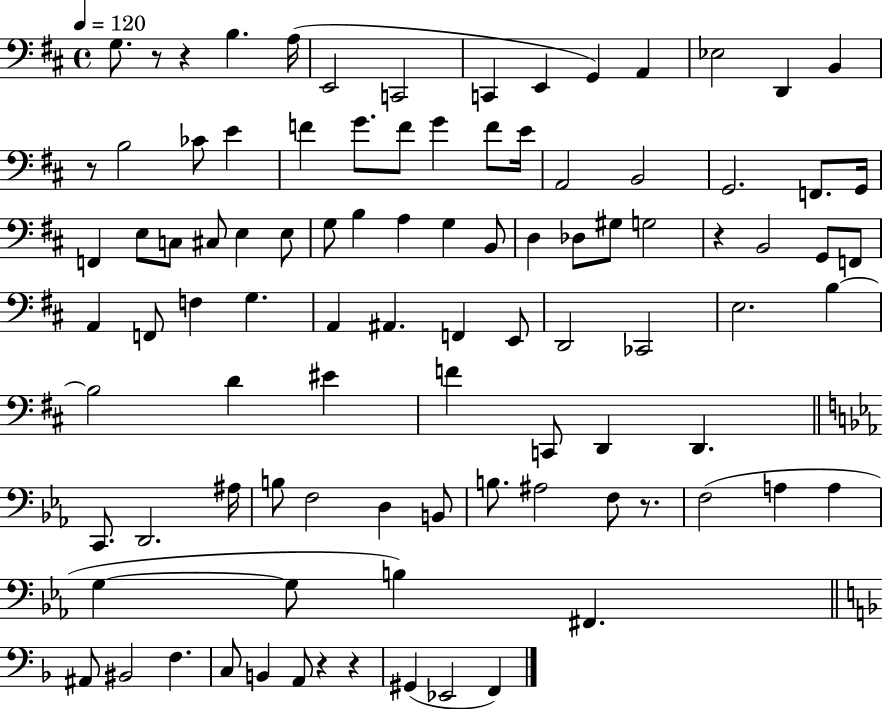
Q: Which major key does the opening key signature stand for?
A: D major